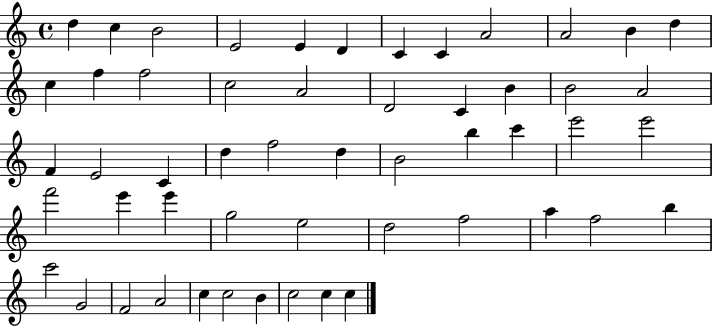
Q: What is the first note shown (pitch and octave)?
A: D5